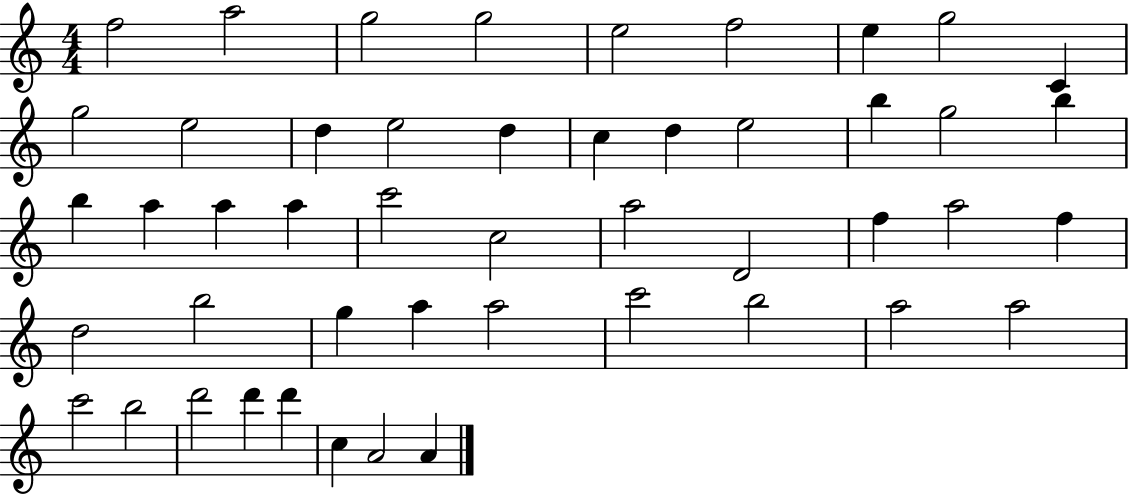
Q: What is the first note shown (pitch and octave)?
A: F5